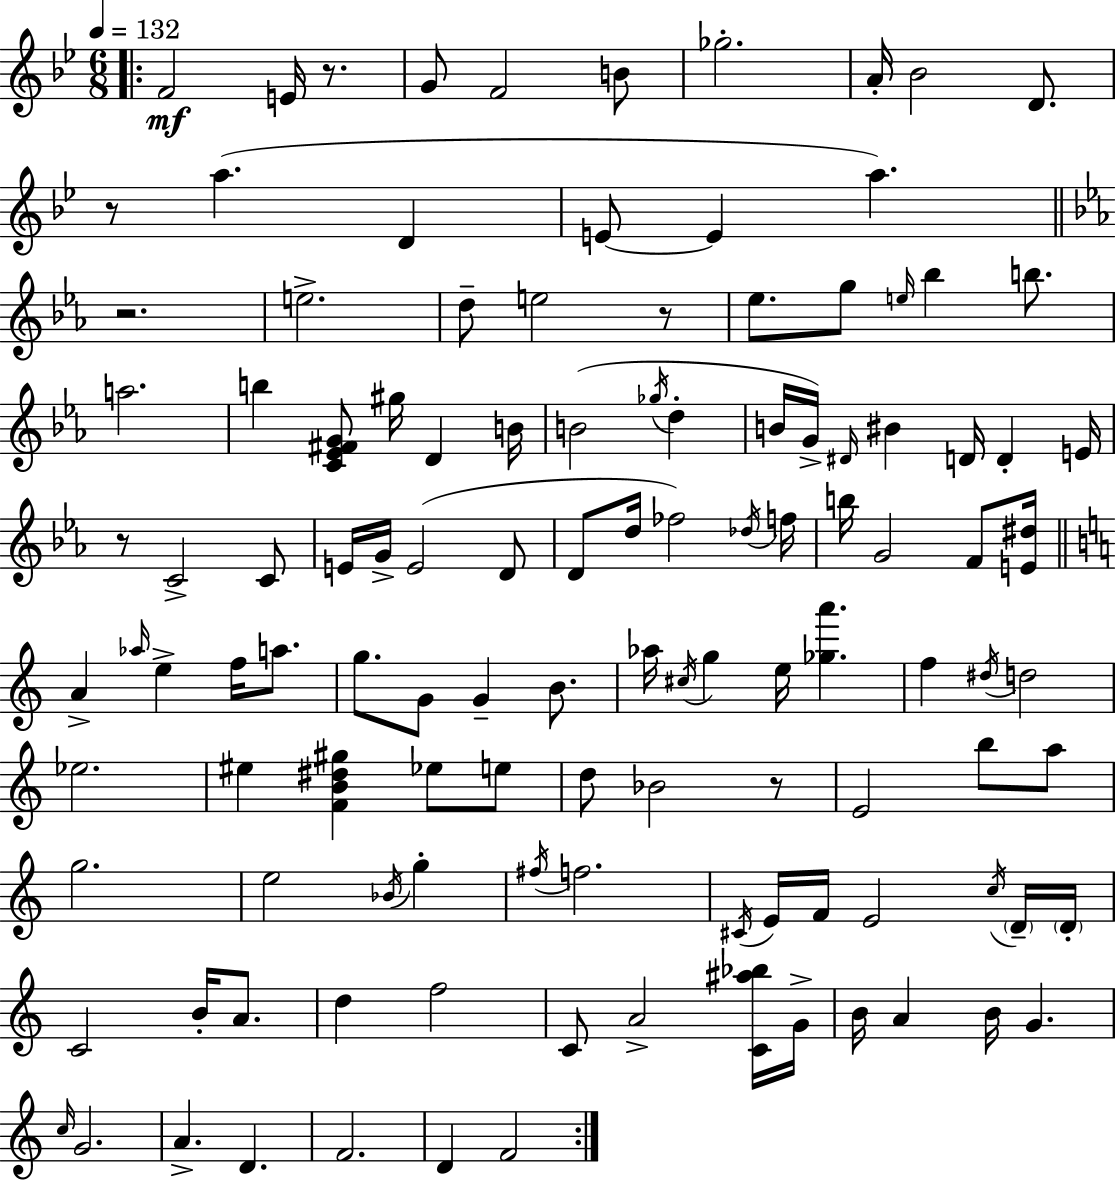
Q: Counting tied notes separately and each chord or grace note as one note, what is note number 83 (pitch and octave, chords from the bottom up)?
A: Bb4